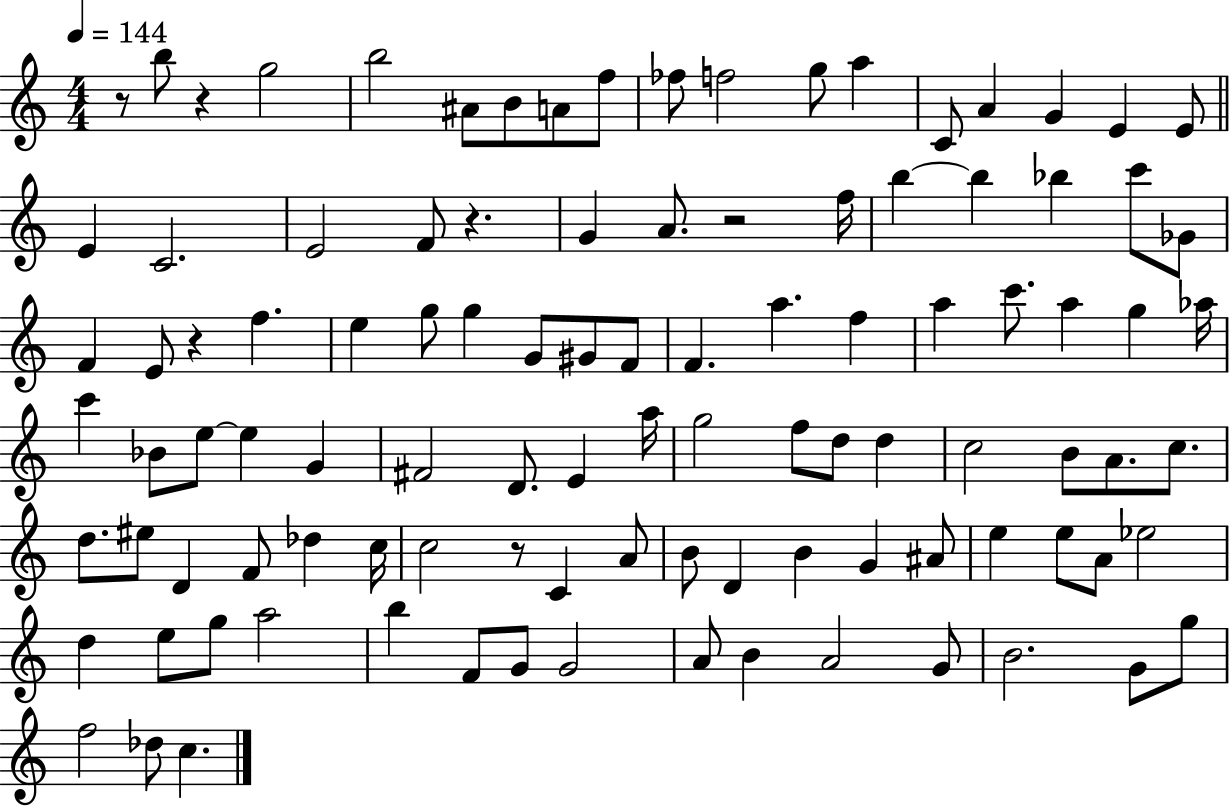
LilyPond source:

{
  \clef treble
  \numericTimeSignature
  \time 4/4
  \key c \major
  \tempo 4 = 144
  r8 b''8 r4 g''2 | b''2 ais'8 b'8 a'8 f''8 | fes''8 f''2 g''8 a''4 | c'8 a'4 g'4 e'4 e'8 | \break \bar "||" \break \key c \major e'4 c'2. | e'2 f'8 r4. | g'4 a'8. r2 f''16 | b''4~ b''4 bes''4 c'''8 ges'8 | \break f'4 e'8 r4 f''4. | e''4 g''8 g''4 g'8 gis'8 f'8 | f'4. a''4. f''4 | a''4 c'''8. a''4 g''4 aes''16 | \break c'''4 bes'8 e''8~ e''4 g'4 | fis'2 d'8. e'4 a''16 | g''2 f''8 d''8 d''4 | c''2 b'8 a'8. c''8. | \break d''8. eis''8 d'4 f'8 des''4 c''16 | c''2 r8 c'4 a'8 | b'8 d'4 b'4 g'4 ais'8 | e''4 e''8 a'8 ees''2 | \break d''4 e''8 g''8 a''2 | b''4 f'8 g'8 g'2 | a'8 b'4 a'2 g'8 | b'2. g'8 g''8 | \break f''2 des''8 c''4. | \bar "|."
}